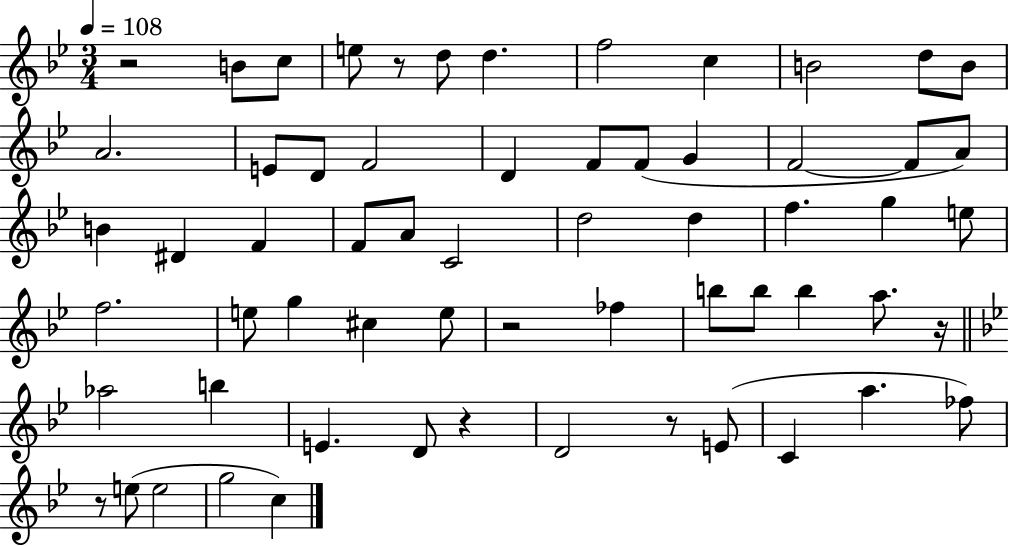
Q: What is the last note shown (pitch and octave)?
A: C5